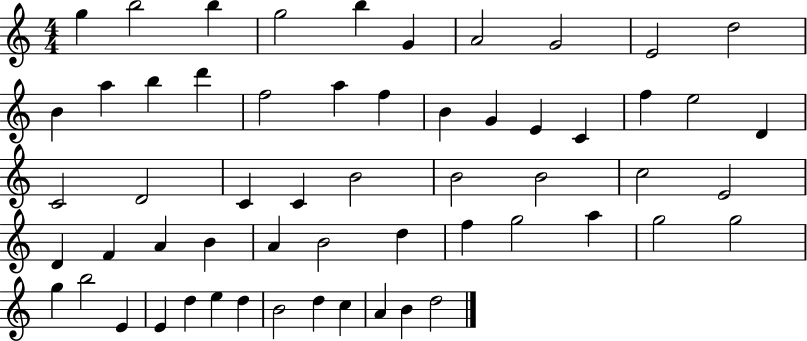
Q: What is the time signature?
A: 4/4